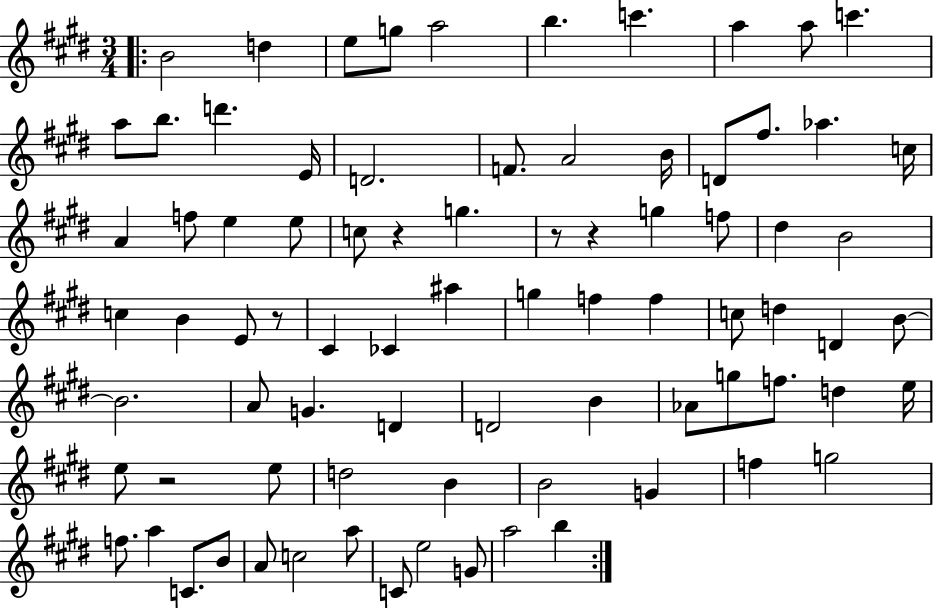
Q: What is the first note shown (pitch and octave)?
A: B4